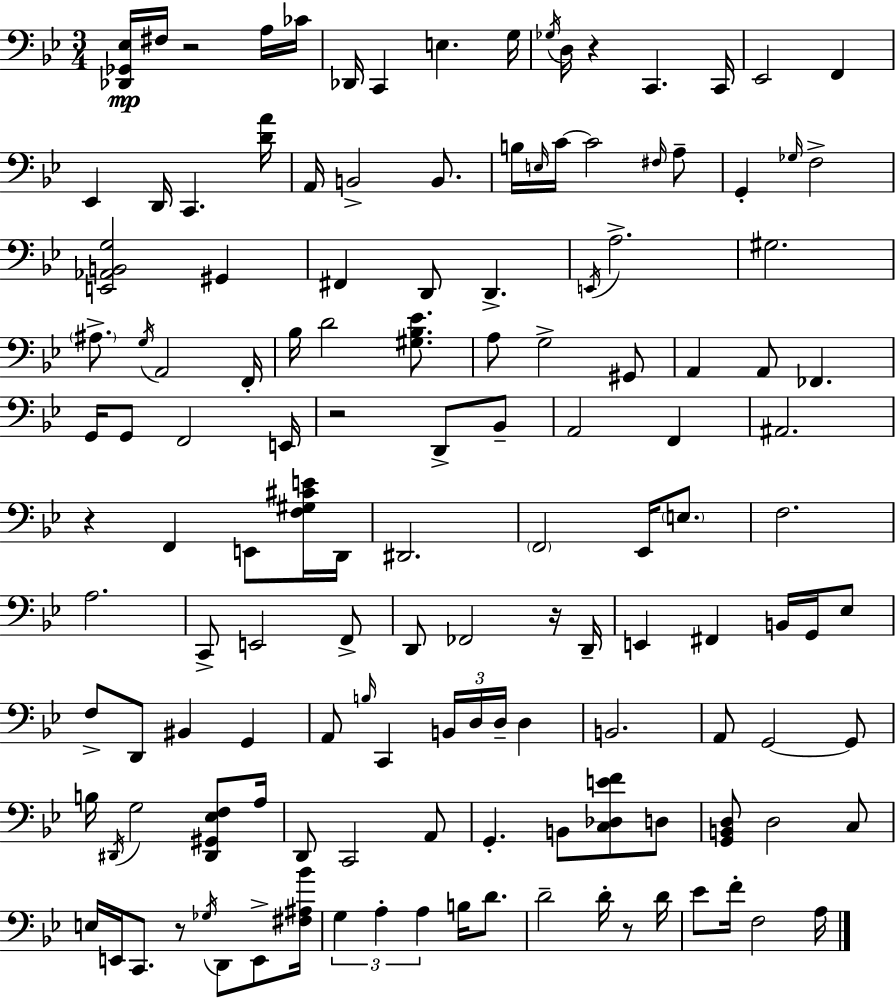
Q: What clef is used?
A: bass